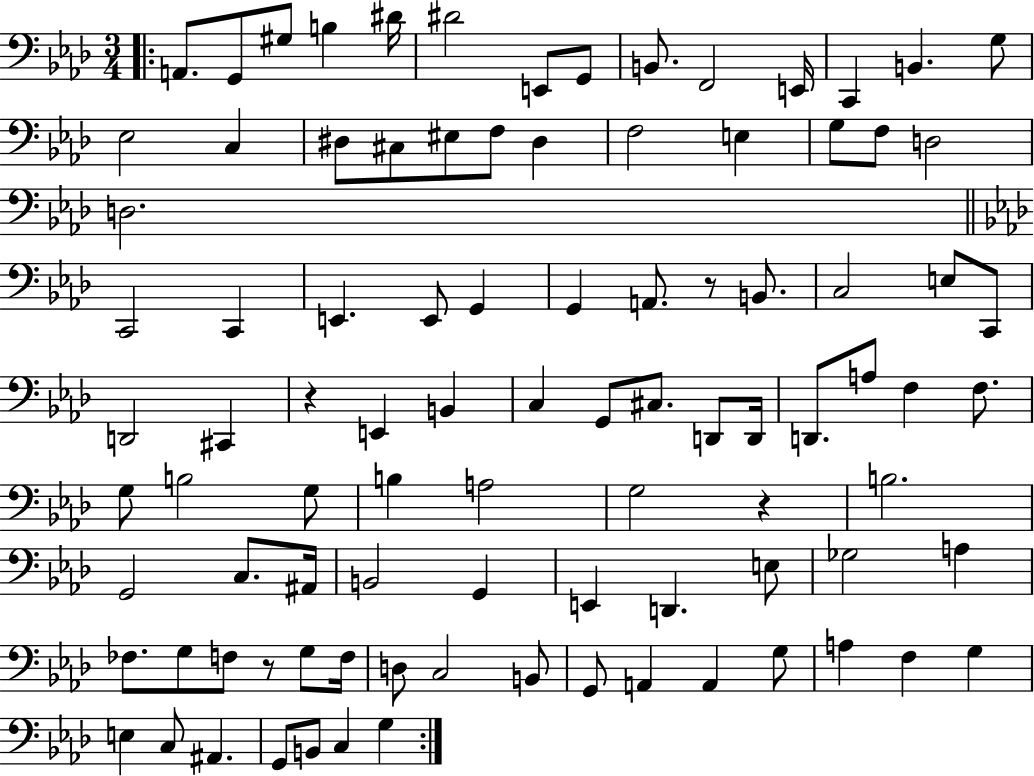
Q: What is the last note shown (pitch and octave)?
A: G3